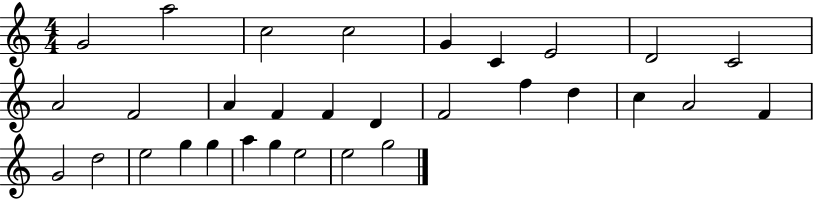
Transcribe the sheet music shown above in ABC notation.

X:1
T:
M:4/4
L:1/8
K:C
G4 a4 | c4 c4 | G2 C2 E4 | D4 C4 |
A4 F4 | A2 F2 F2 D2 | F4 f2 d2 | c2 A4 F2 |
G4 d4 | e4 g2 g2 | a2 g2 e4 | e4 g4 |]